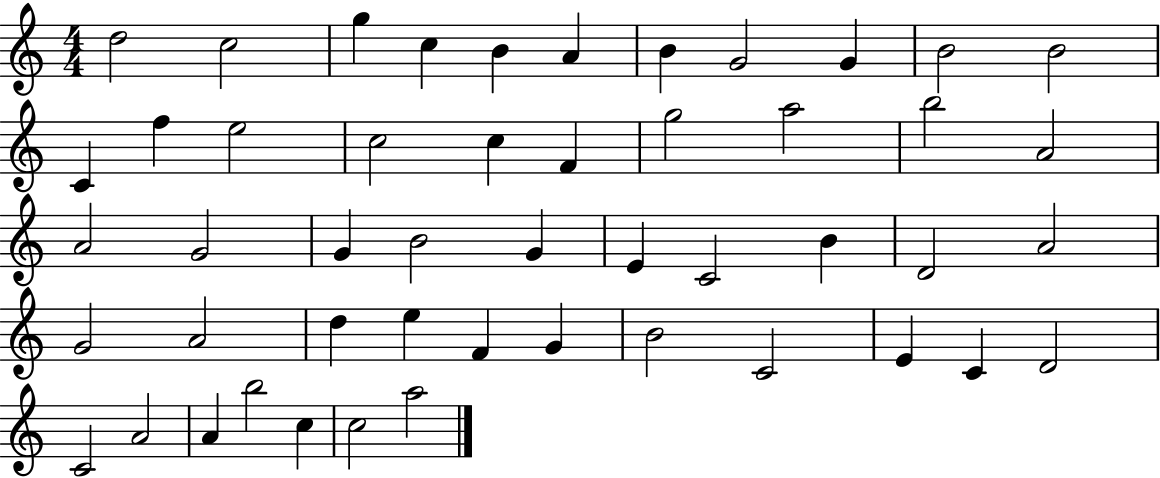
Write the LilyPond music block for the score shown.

{
  \clef treble
  \numericTimeSignature
  \time 4/4
  \key c \major
  d''2 c''2 | g''4 c''4 b'4 a'4 | b'4 g'2 g'4 | b'2 b'2 | \break c'4 f''4 e''2 | c''2 c''4 f'4 | g''2 a''2 | b''2 a'2 | \break a'2 g'2 | g'4 b'2 g'4 | e'4 c'2 b'4 | d'2 a'2 | \break g'2 a'2 | d''4 e''4 f'4 g'4 | b'2 c'2 | e'4 c'4 d'2 | \break c'2 a'2 | a'4 b''2 c''4 | c''2 a''2 | \bar "|."
}